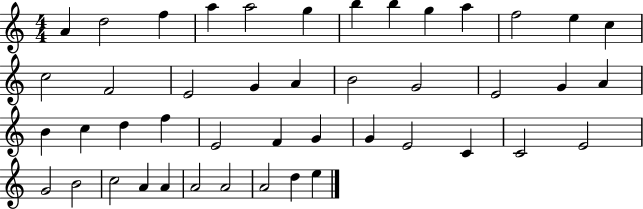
A4/q D5/h F5/q A5/q A5/h G5/q B5/q B5/q G5/q A5/q F5/h E5/q C5/q C5/h F4/h E4/h G4/q A4/q B4/h G4/h E4/h G4/q A4/q B4/q C5/q D5/q F5/q E4/h F4/q G4/q G4/q E4/h C4/q C4/h E4/h G4/h B4/h C5/h A4/q A4/q A4/h A4/h A4/h D5/q E5/q